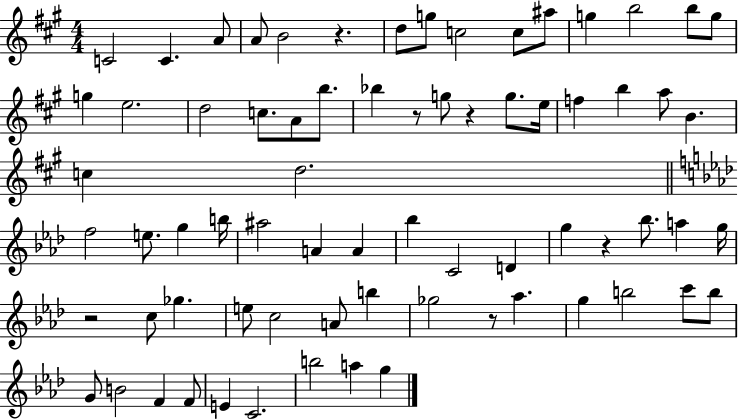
{
  \clef treble
  \numericTimeSignature
  \time 4/4
  \key a \major
  c'2 c'4. a'8 | a'8 b'2 r4. | d''8 g''8 c''2 c''8 ais''8 | g''4 b''2 b''8 g''8 | \break g''4 e''2. | d''2 c''8. a'8 b''8. | bes''4 r8 g''8 r4 g''8. e''16 | f''4 b''4 a''8 b'4. | \break c''4 d''2. | \bar "||" \break \key aes \major f''2 e''8. g''4 b''16 | ais''2 a'4 a'4 | bes''4 c'2 d'4 | g''4 r4 bes''8. a''4 g''16 | \break r2 c''8 ges''4. | e''8 c''2 a'8 b''4 | ges''2 r8 aes''4. | g''4 b''2 c'''8 b''8 | \break g'8 b'2 f'4 f'8 | e'4 c'2. | b''2 a''4 g''4 | \bar "|."
}